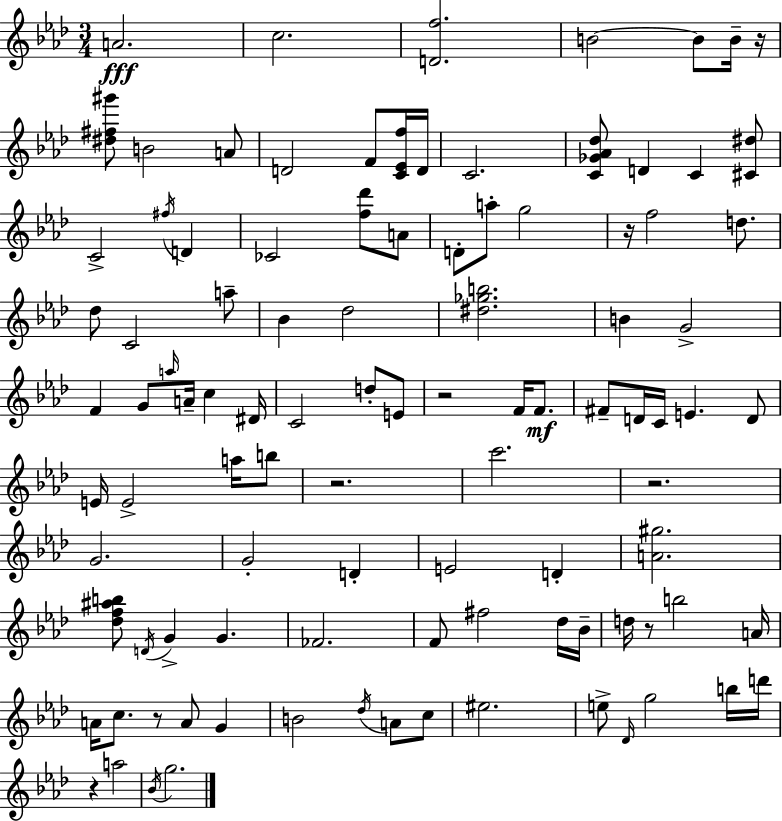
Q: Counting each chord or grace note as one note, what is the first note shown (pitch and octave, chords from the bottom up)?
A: A4